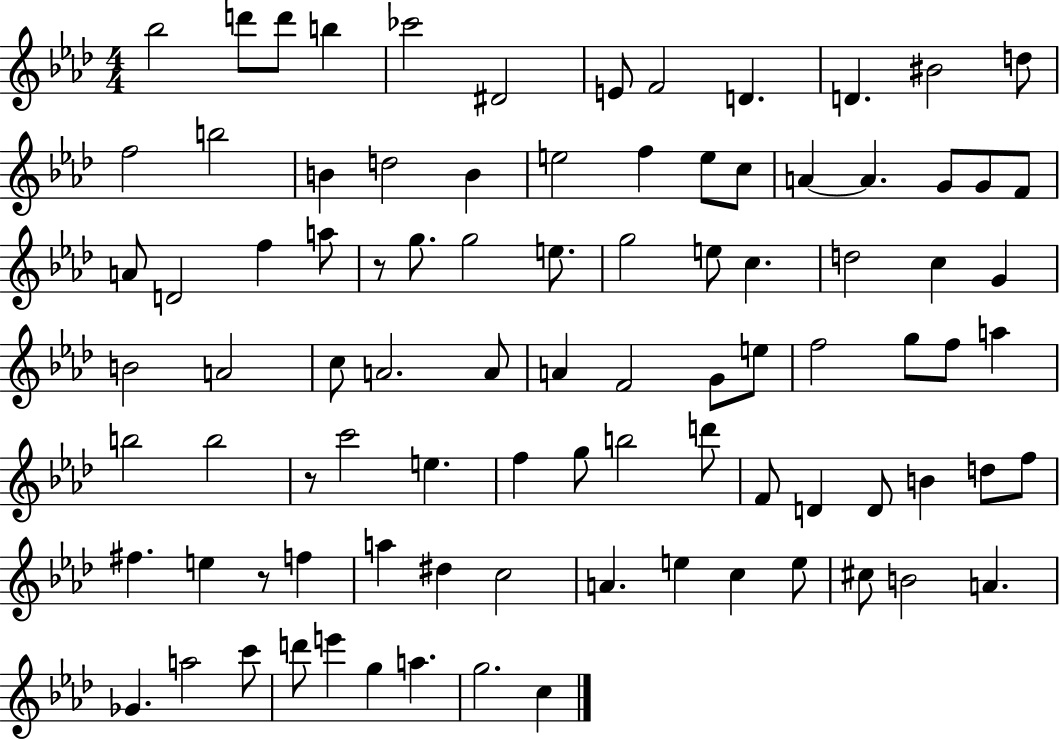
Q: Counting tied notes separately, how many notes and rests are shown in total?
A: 91